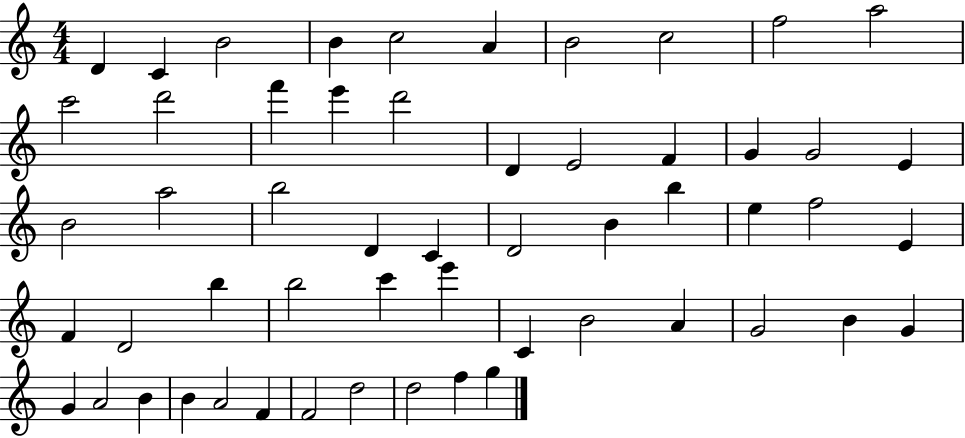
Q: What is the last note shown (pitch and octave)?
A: G5